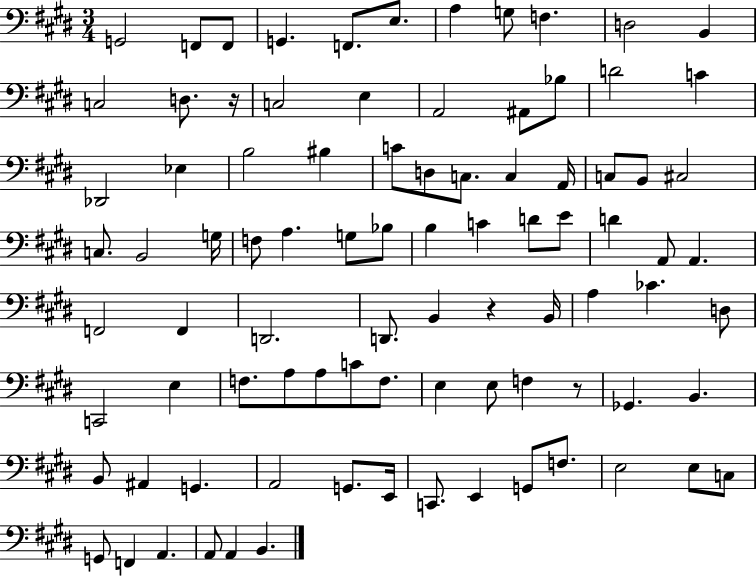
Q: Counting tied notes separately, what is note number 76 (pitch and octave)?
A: G2